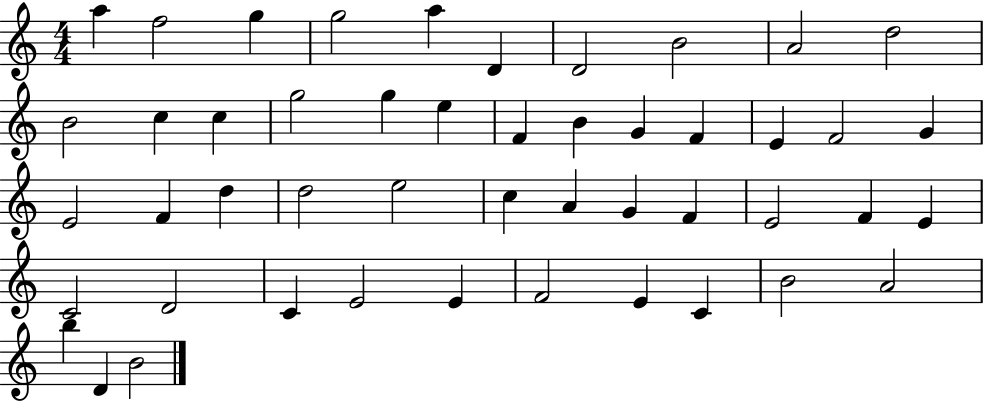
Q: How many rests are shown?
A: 0